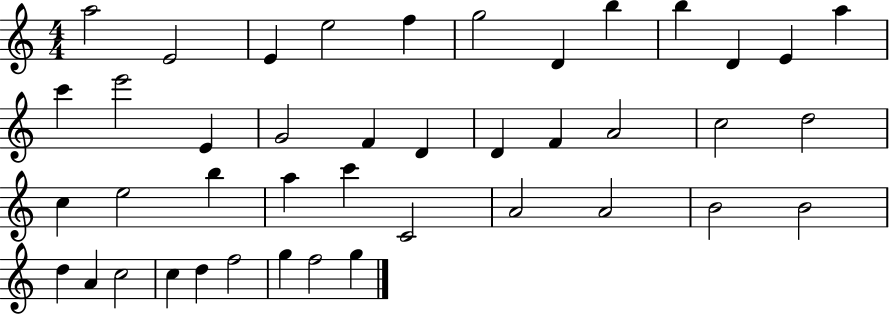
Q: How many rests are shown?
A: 0